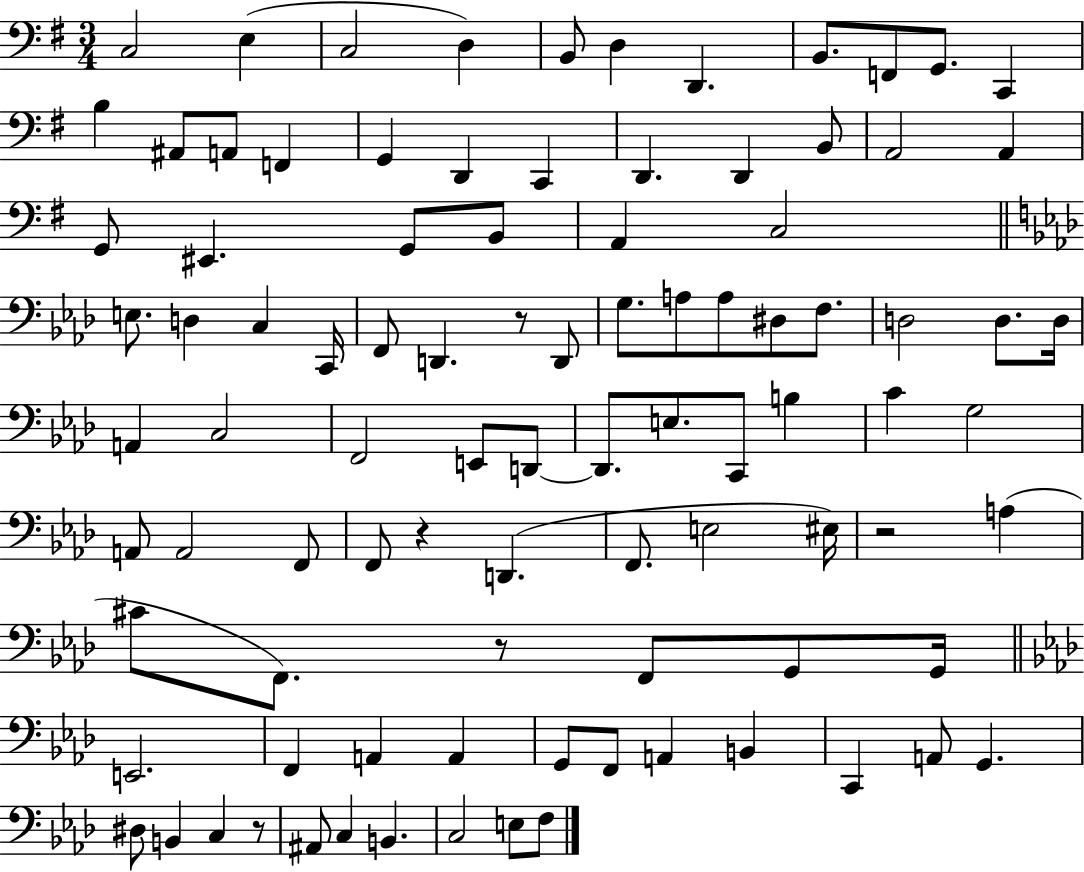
C3/h E3/q C3/h D3/q B2/e D3/q D2/q. B2/e. F2/e G2/e. C2/q B3/q A#2/e A2/e F2/q G2/q D2/q C2/q D2/q. D2/q B2/e A2/h A2/q G2/e E#2/q. G2/e B2/e A2/q C3/h E3/e. D3/q C3/q C2/s F2/e D2/q. R/e D2/e G3/e. A3/e A3/e D#3/e F3/e. D3/h D3/e. D3/s A2/q C3/h F2/h E2/e D2/e D2/e. E3/e. C2/e B3/q C4/q G3/h A2/e A2/h F2/e F2/e R/q D2/q. F2/e. E3/h E#3/s R/h A3/q C#4/e F2/e. R/e F2/e G2/e G2/s E2/h. F2/q A2/q A2/q G2/e F2/e A2/q B2/q C2/q A2/e G2/q. D#3/e B2/q C3/q R/e A#2/e C3/q B2/q. C3/h E3/e F3/e